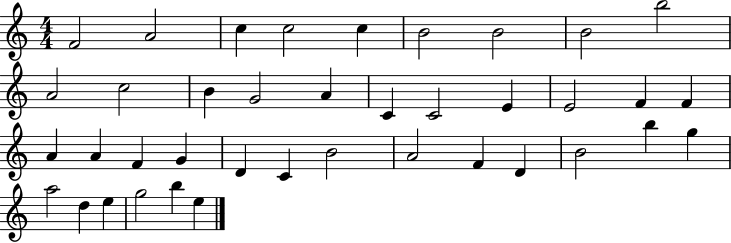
X:1
T:
M:4/4
L:1/8
K:C
F4 A4 | c2 c4 c2 | B4 B4 | B4 b4 |
A4 c4 | B2 G4 A2 | C2 C4 E2 | E4 F2 F2 |
A2 A2 F2 G2 | D2 C2 B4 | A4 F2 D2 | B4 b2 g2 |
a4 d2 e2 | g4 b2 e2 |]